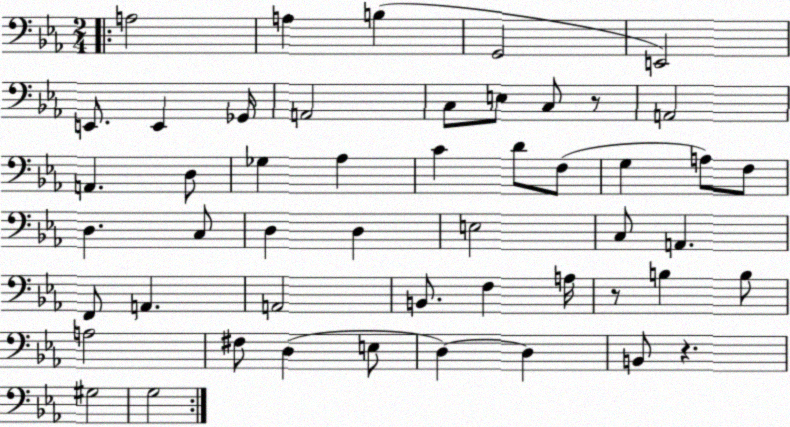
X:1
T:
M:2/4
L:1/8
K:Eb clef=bass
|: =A,4 | =A,2 (=B,2 | G,,4 | =E,,4) |
=E,,3/2 =E,,2 _G,,/2 | =A,,4 | C, =E, C, z | =A,,4 |
=A,,3 D, | _G,2 A,2 | C2 D (F, | G,2 =A,) F, |
D,3 C, | D,2 D,2 | =E,4 | C, =A,,3 |
F,, =A,,3 | =A,,4 | =B,,3/2 F,2 =A,/2 | z =B,2 =B, |
=A,4 | ^F, (D,2 =E, | D,2-) D,2 | =B,, z3 |
^G,4 | G,4 :|